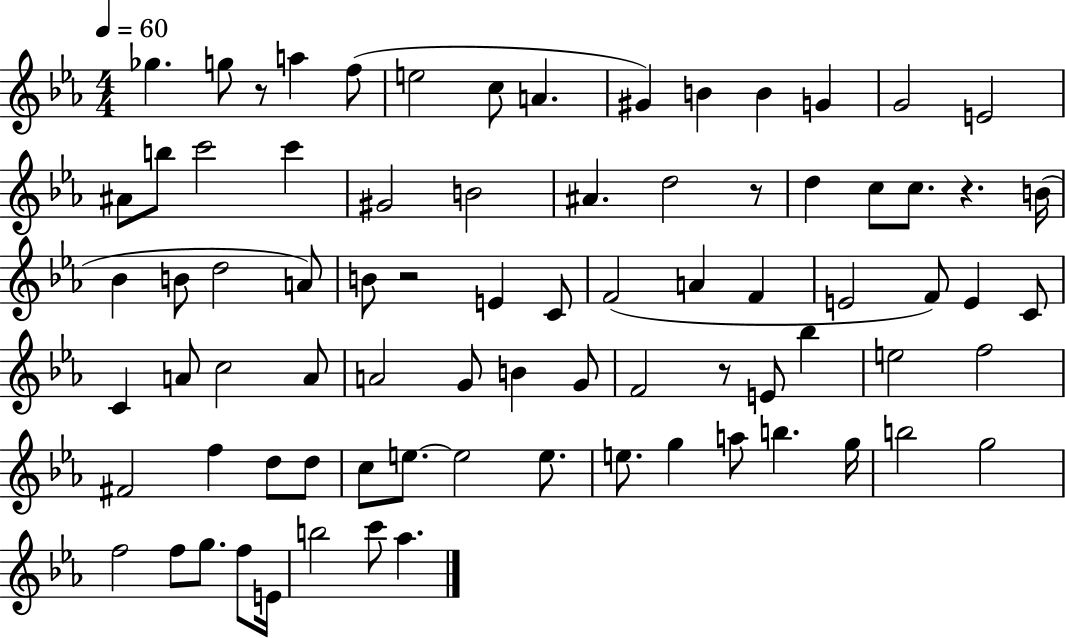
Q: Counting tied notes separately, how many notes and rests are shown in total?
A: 80